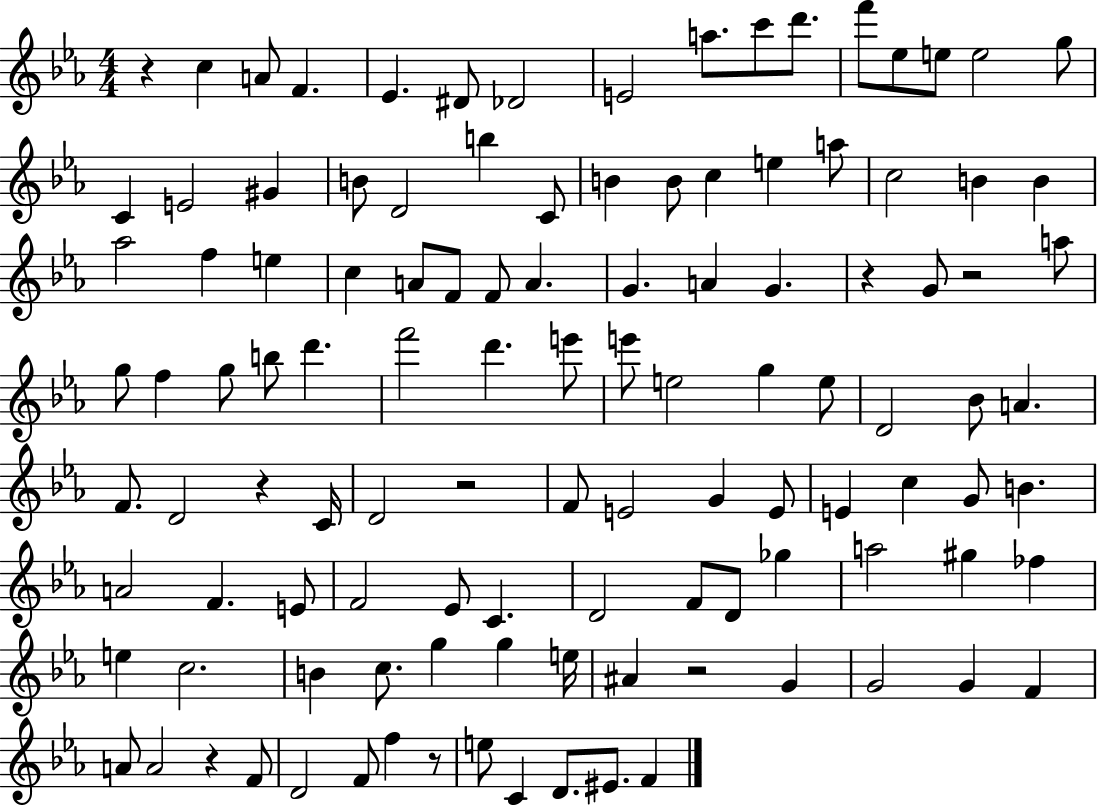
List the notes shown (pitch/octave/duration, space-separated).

R/q C5/q A4/e F4/q. Eb4/q. D#4/e Db4/h E4/h A5/e. C6/e D6/e. F6/e Eb5/e E5/e E5/h G5/e C4/q E4/h G#4/q B4/e D4/h B5/q C4/e B4/q B4/e C5/q E5/q A5/e C5/h B4/q B4/q Ab5/h F5/q E5/q C5/q A4/e F4/e F4/e A4/q. G4/q. A4/q G4/q. R/q G4/e R/h A5/e G5/e F5/q G5/e B5/e D6/q. F6/h D6/q. E6/e E6/e E5/h G5/q E5/e D4/h Bb4/e A4/q. F4/e. D4/h R/q C4/s D4/h R/h F4/e E4/h G4/q E4/e E4/q C5/q G4/e B4/q. A4/h F4/q. E4/e F4/h Eb4/e C4/q. D4/h F4/e D4/e Gb5/q A5/h G#5/q Fb5/q E5/q C5/h. B4/q C5/e. G5/q G5/q E5/s A#4/q R/h G4/q G4/h G4/q F4/q A4/e A4/h R/q F4/e D4/h F4/e F5/q R/e E5/e C4/q D4/e. E#4/e. F4/q